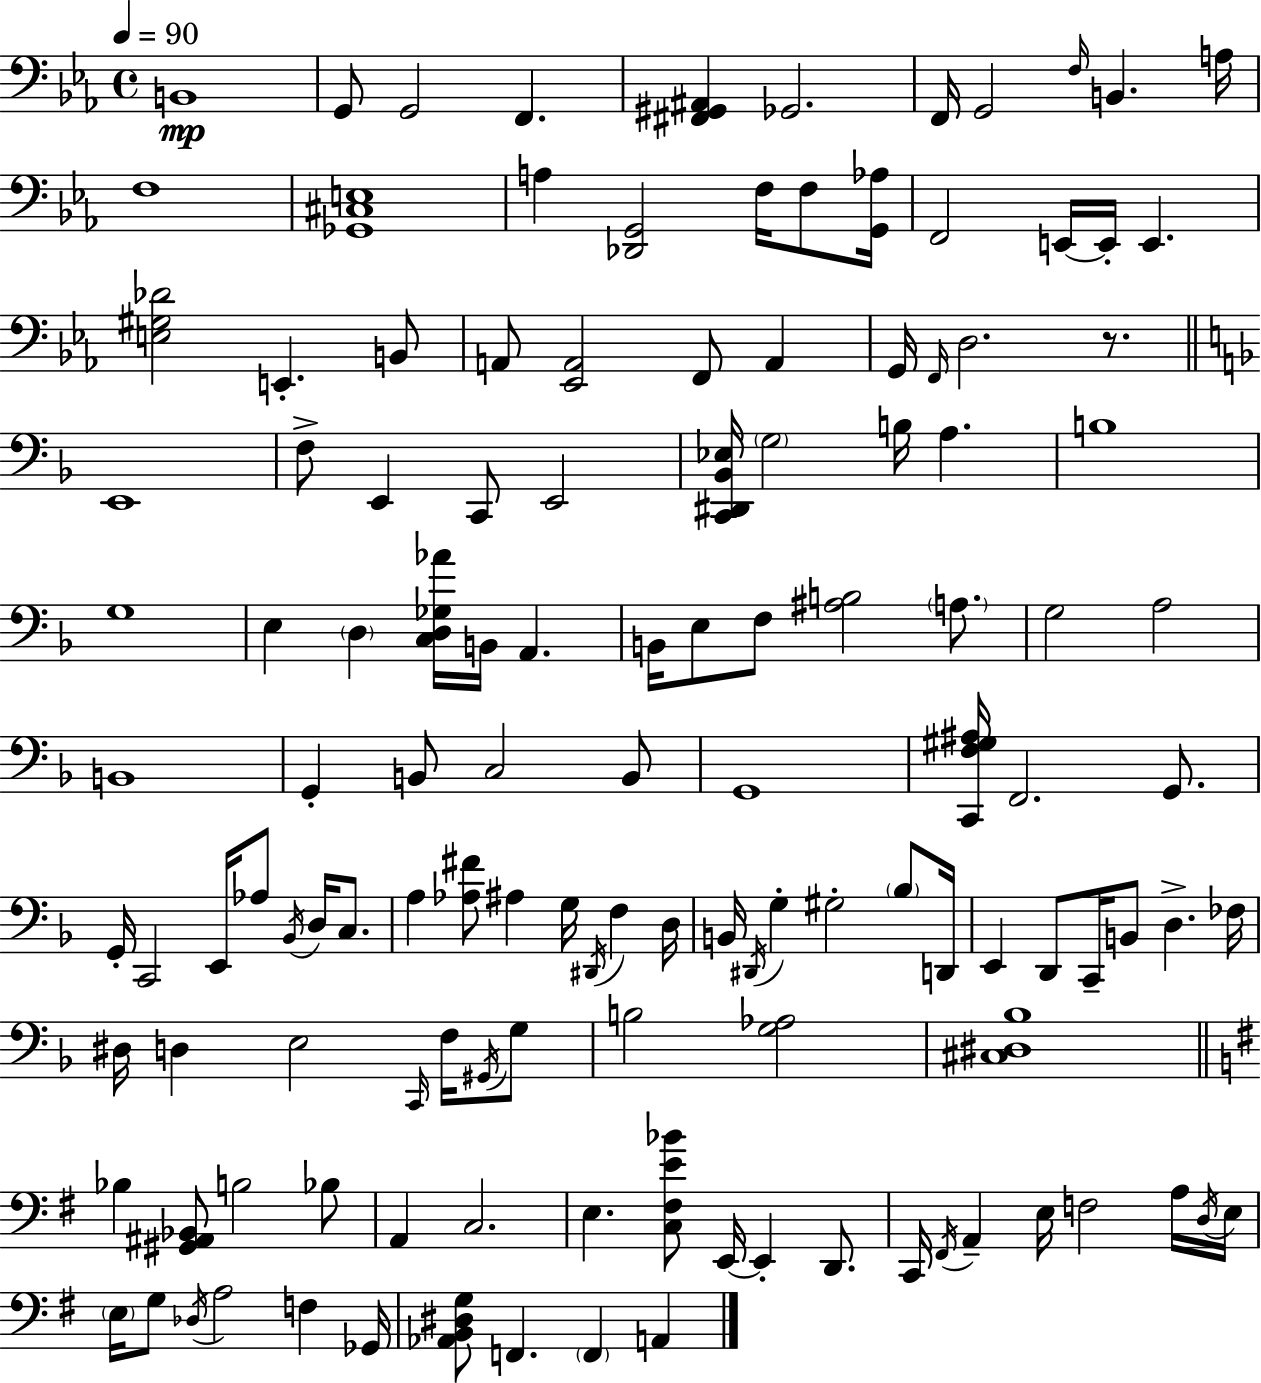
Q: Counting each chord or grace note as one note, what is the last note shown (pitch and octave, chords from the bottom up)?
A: A2